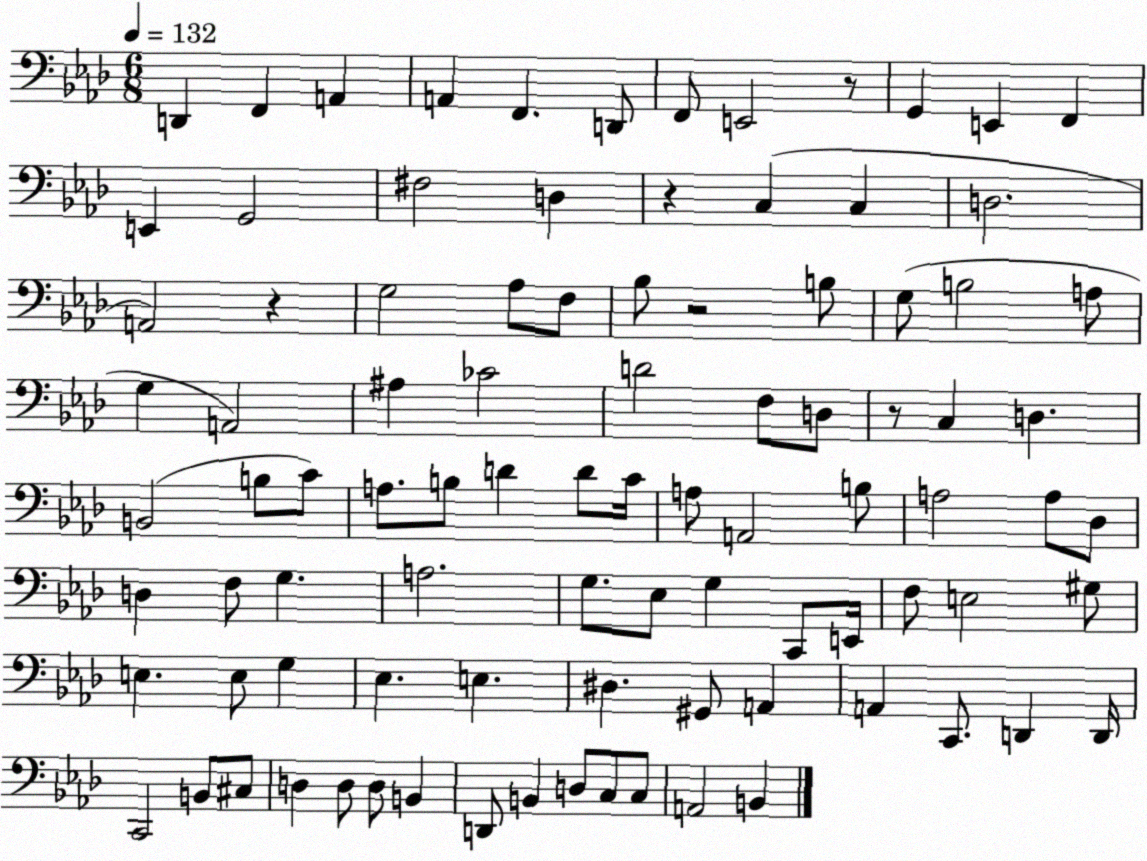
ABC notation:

X:1
T:
M:6/8
L:1/8
Q:1/4=132
K:Ab clef=bass
=D,,2 F,,2 =A,,2 | =A,,2 F,,3 =D,, | F,, =E,,4 z | G,,2 =E,,2 F,,2 |
=E,,2 G,,4 | ^F,4 =D,2 | z2 (C,2 C,2 | =D,6 |
=A,,4) z2 | G,4 A, F, | B, z4 =B, | (G, =B,4 =A, |
G,2 =A,,4) | ^A,2 _C4 | =D4 F, =D, | z C,2 =D,3 |
(=B,,4 =B, C) | =A,3/2 =B, =D2 =D C/2 | =A, =A,,4 =B, | =A,4 =A, D, |
=D,2 F, G,3 | =A,6 | G,3/2 E, G,2 C,, =E,,/2 | F, =E,4 ^G, |
=E,3 =E, G,2 | E,3 =E,3 | ^D,3 ^G,, =A,,2 | =A,,2 C,,3/2 =D,,2 =D,,/2 |
C,,4 =B,, ^C, | =D,2 =D, =D, =B,,2 | =D,, =B,,2 =D, C, C, | =A,,4 =B,,2 |]